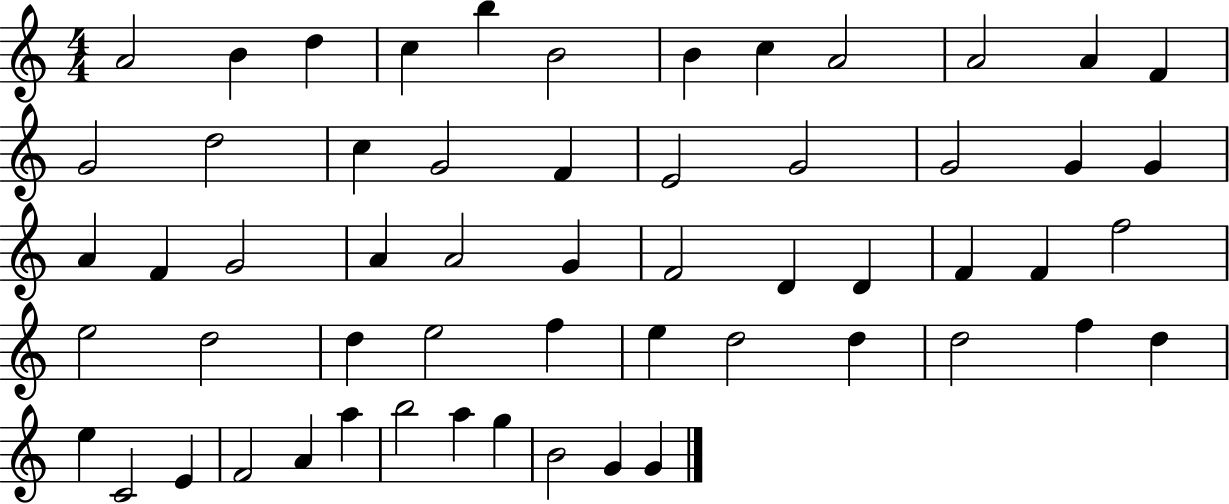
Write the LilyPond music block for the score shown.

{
  \clef treble
  \numericTimeSignature
  \time 4/4
  \key c \major
  a'2 b'4 d''4 | c''4 b''4 b'2 | b'4 c''4 a'2 | a'2 a'4 f'4 | \break g'2 d''2 | c''4 g'2 f'4 | e'2 g'2 | g'2 g'4 g'4 | \break a'4 f'4 g'2 | a'4 a'2 g'4 | f'2 d'4 d'4 | f'4 f'4 f''2 | \break e''2 d''2 | d''4 e''2 f''4 | e''4 d''2 d''4 | d''2 f''4 d''4 | \break e''4 c'2 e'4 | f'2 a'4 a''4 | b''2 a''4 g''4 | b'2 g'4 g'4 | \break \bar "|."
}